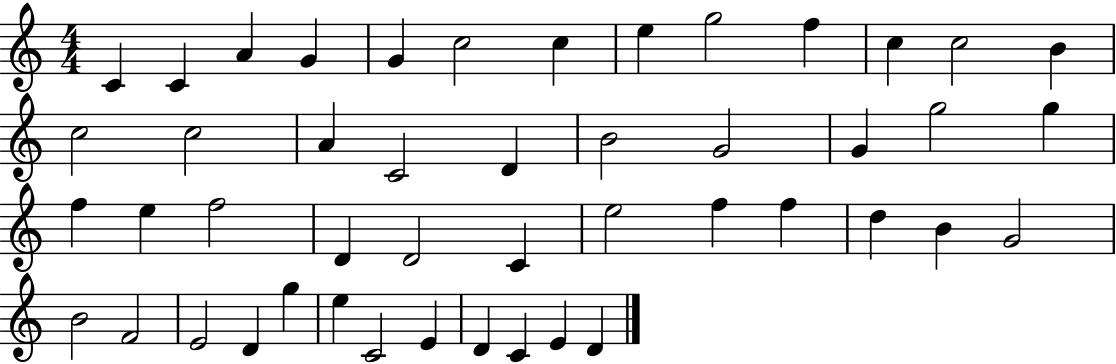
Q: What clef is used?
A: treble